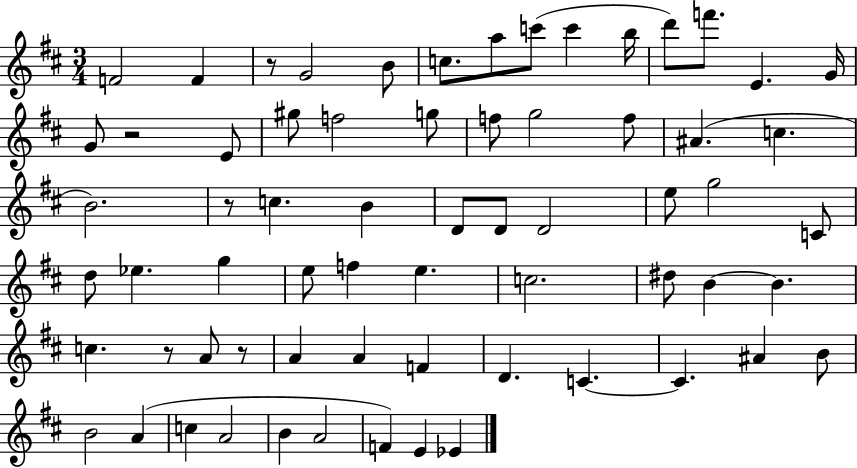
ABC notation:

X:1
T:
M:3/4
L:1/8
K:D
=F4 =F2 | z G4 B | =c3/2 a (=c' =c'2 b/2 | d') =f'3/2 E3 G/2 |
G z4 E | ^g =f4 =g | =f g4 =f | (^A3 =c3 |
B6) | z =c3 B2 | D D D4 | e g4 =C |
d _e3 g2 | e =f2 e3 | =c6 | ^d B2- B3 |
=c3 z A z | A2 A2 =F2 | D3 =C3- | =C3 ^A2 B |
B4 (A2 | =c2 A4 | B2 A4 | =F2) E2 _E2 |]